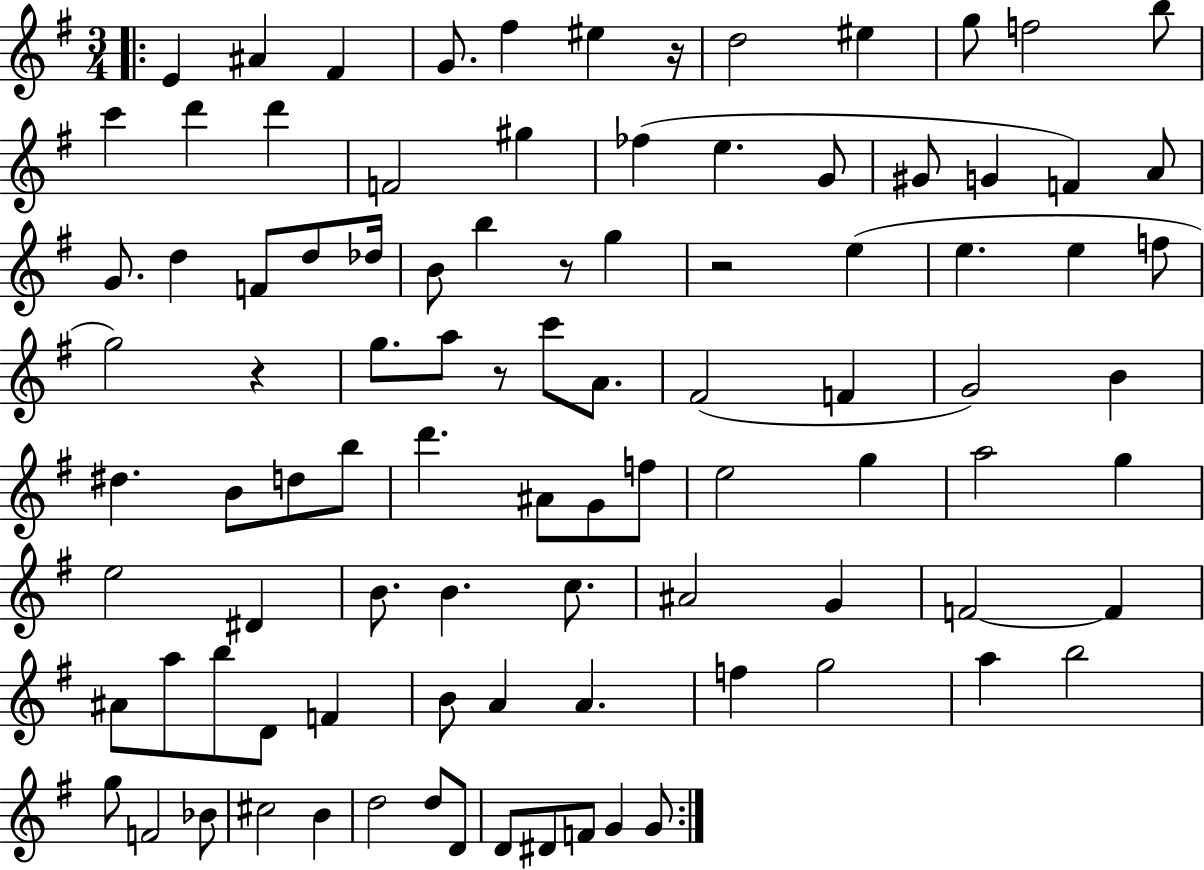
E4/q A#4/q F#4/q G4/e. F#5/q E#5/q R/s D5/h E#5/q G5/e F5/h B5/e C6/q D6/q D6/q F4/h G#5/q Fb5/q E5/q. G4/e G#4/e G4/q F4/q A4/e G4/e. D5/q F4/e D5/e Db5/s B4/e B5/q R/e G5/q R/h E5/q E5/q. E5/q F5/e G5/h R/q G5/e. A5/e R/e C6/e A4/e. F#4/h F4/q G4/h B4/q D#5/q. B4/e D5/e B5/e D6/q. A#4/e G4/e F5/e E5/h G5/q A5/h G5/q E5/h D#4/q B4/e. B4/q. C5/e. A#4/h G4/q F4/h F4/q A#4/e A5/e B5/e D4/e F4/q B4/e A4/q A4/q. F5/q G5/h A5/q B5/h G5/e F4/h Bb4/e C#5/h B4/q D5/h D5/e D4/e D4/e D#4/e F4/e G4/q G4/e